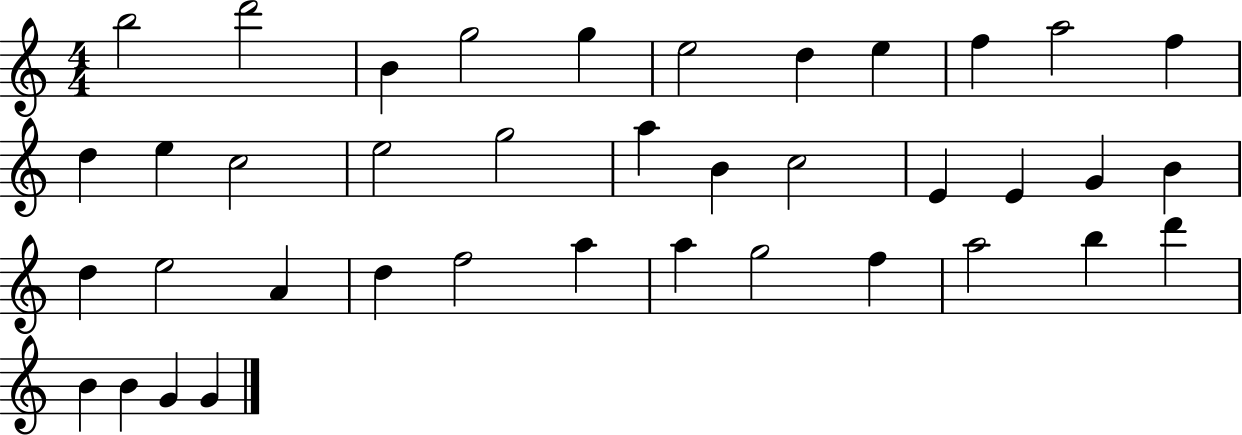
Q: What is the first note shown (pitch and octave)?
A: B5